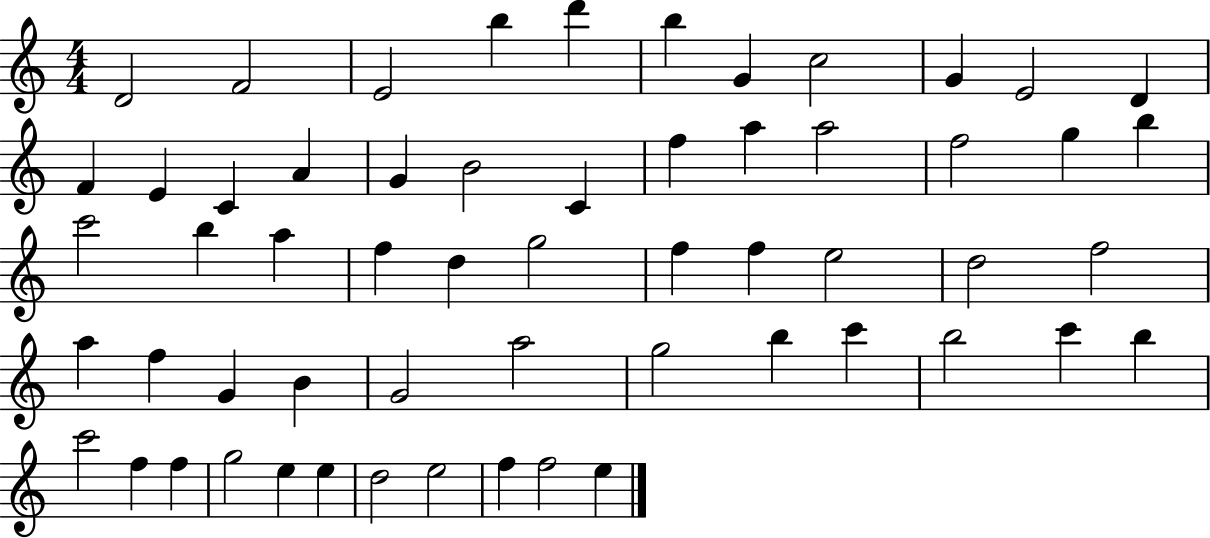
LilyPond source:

{
  \clef treble
  \numericTimeSignature
  \time 4/4
  \key c \major
  d'2 f'2 | e'2 b''4 d'''4 | b''4 g'4 c''2 | g'4 e'2 d'4 | \break f'4 e'4 c'4 a'4 | g'4 b'2 c'4 | f''4 a''4 a''2 | f''2 g''4 b''4 | \break c'''2 b''4 a''4 | f''4 d''4 g''2 | f''4 f''4 e''2 | d''2 f''2 | \break a''4 f''4 g'4 b'4 | g'2 a''2 | g''2 b''4 c'''4 | b''2 c'''4 b''4 | \break c'''2 f''4 f''4 | g''2 e''4 e''4 | d''2 e''2 | f''4 f''2 e''4 | \break \bar "|."
}